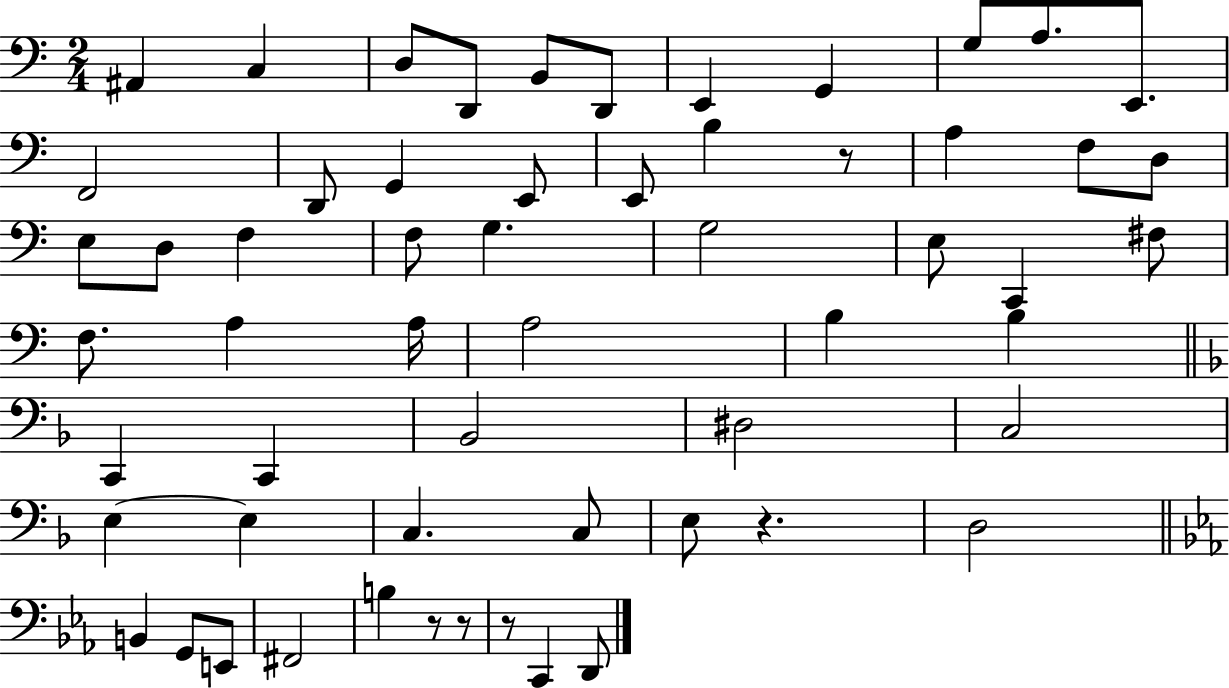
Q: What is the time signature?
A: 2/4